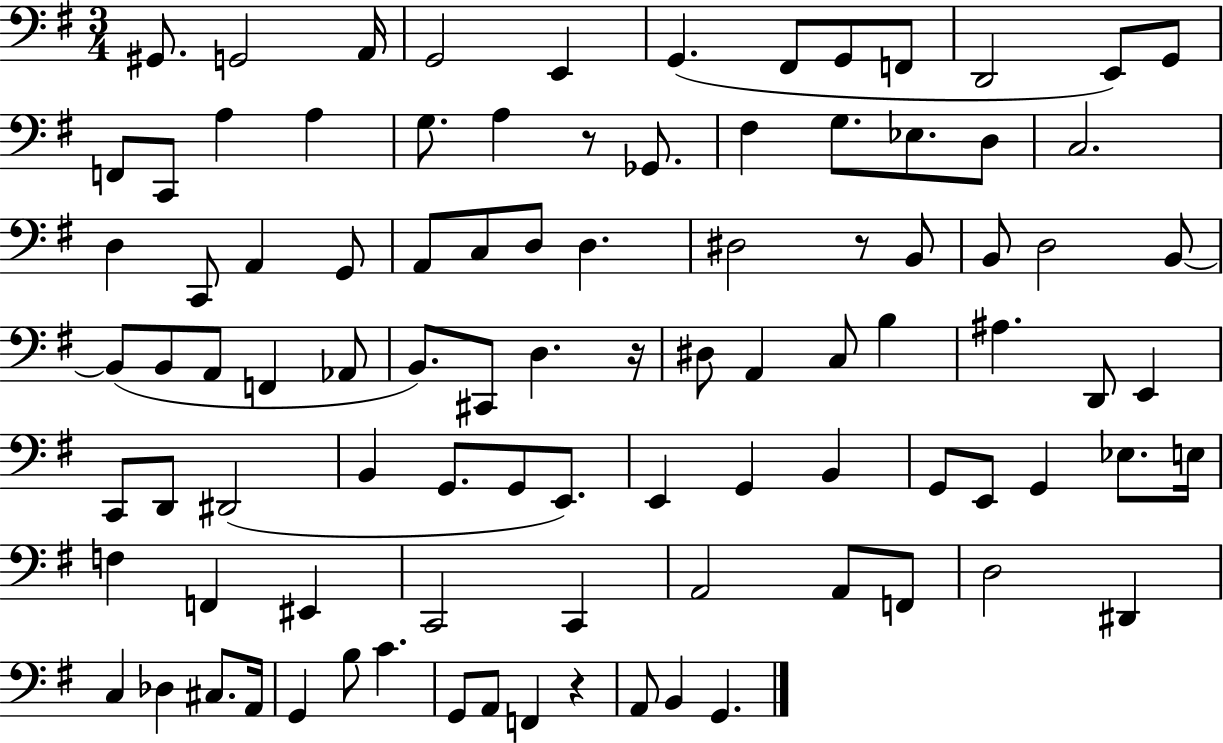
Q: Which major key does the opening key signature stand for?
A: G major